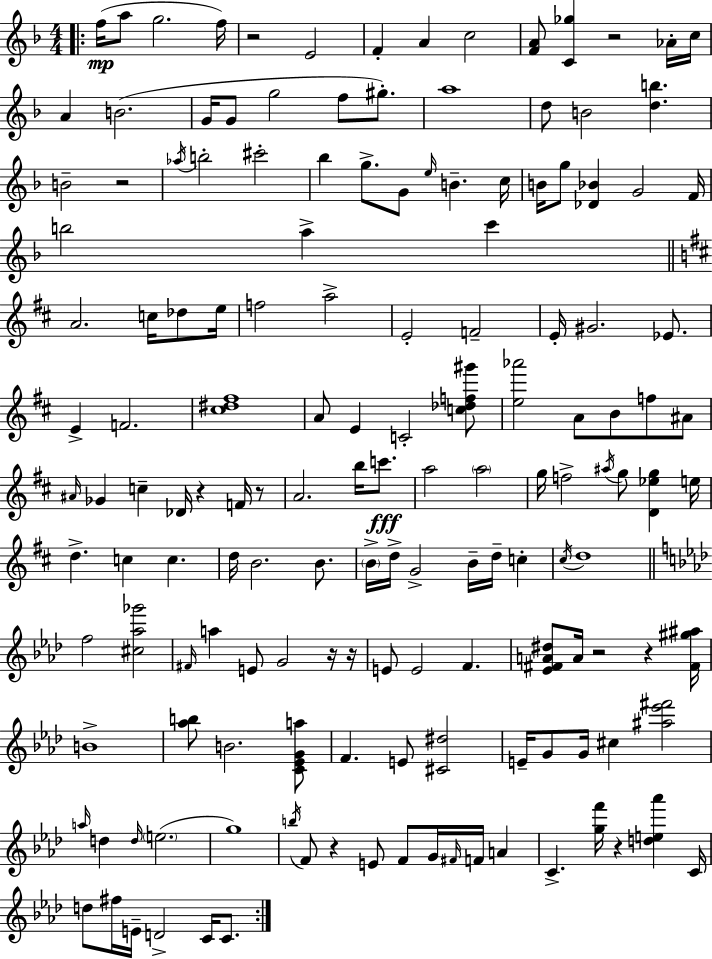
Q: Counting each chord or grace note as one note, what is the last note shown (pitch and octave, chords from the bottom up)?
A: C4